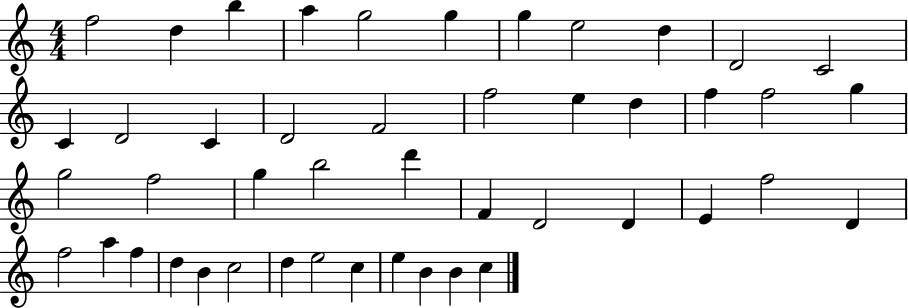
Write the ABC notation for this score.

X:1
T:
M:4/4
L:1/8
K:C
f4 d2 b2 | a2 g4 g2 | g2 e4 d2 | D4 C4 |
C2 D4 C2 | D4 F4 | f4 e2 d2 | f2 f4 g2 |
g4 f4 | g2 b4 d'2 | F2 D4 D2 | E2 f4 D2 |
f4 a2 f2 | d2 B2 c4 | d2 e4 c2 | e2 B2 B2 c2 |]